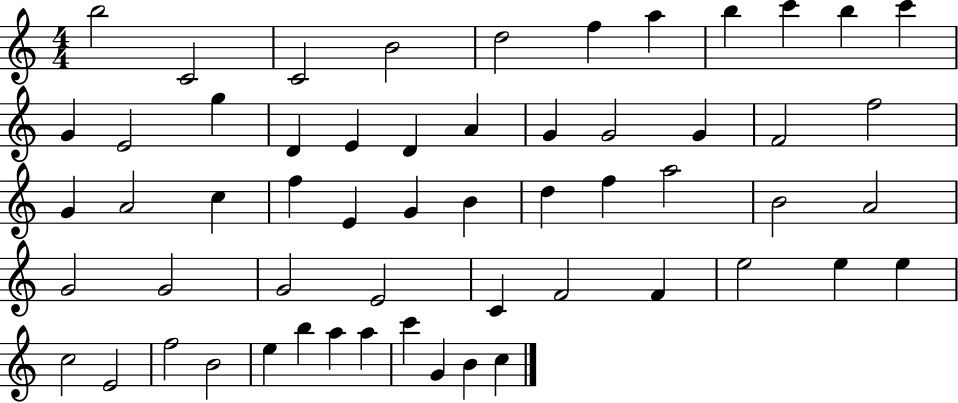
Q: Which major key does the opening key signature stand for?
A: C major